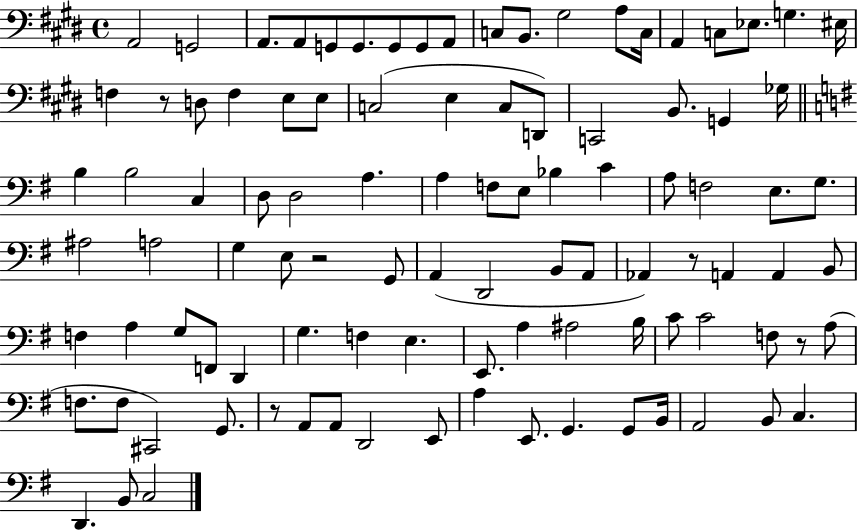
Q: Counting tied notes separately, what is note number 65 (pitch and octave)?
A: D2